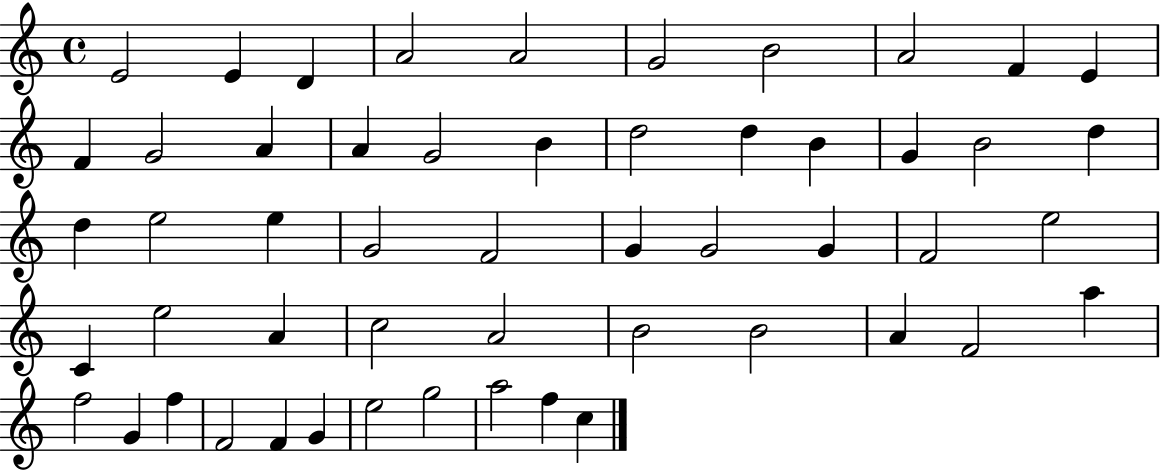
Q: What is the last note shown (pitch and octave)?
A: C5